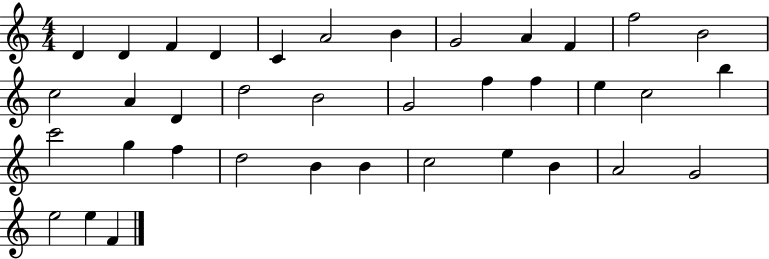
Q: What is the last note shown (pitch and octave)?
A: F4